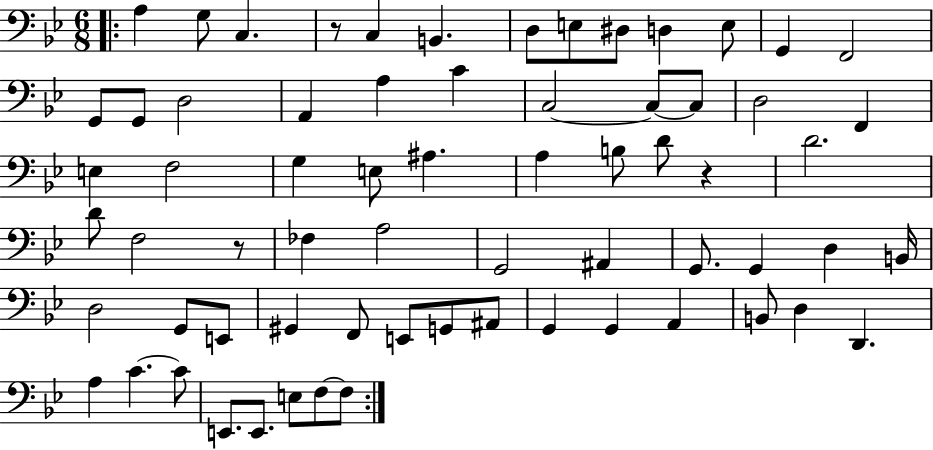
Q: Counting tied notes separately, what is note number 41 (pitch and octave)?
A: D3